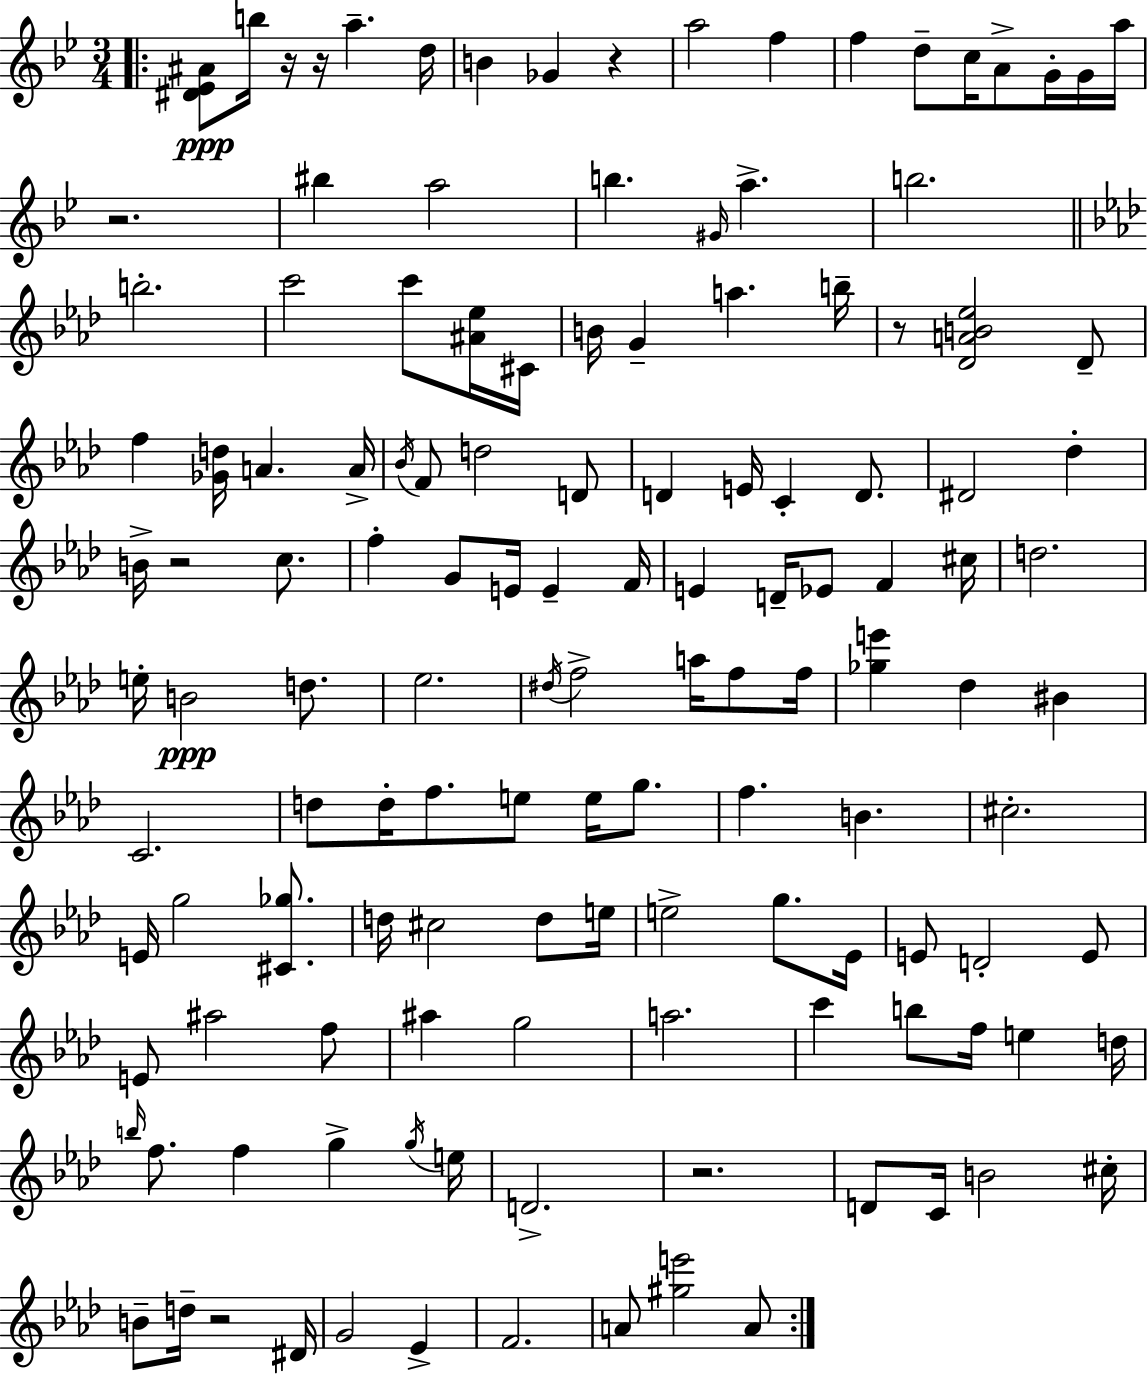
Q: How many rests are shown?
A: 8